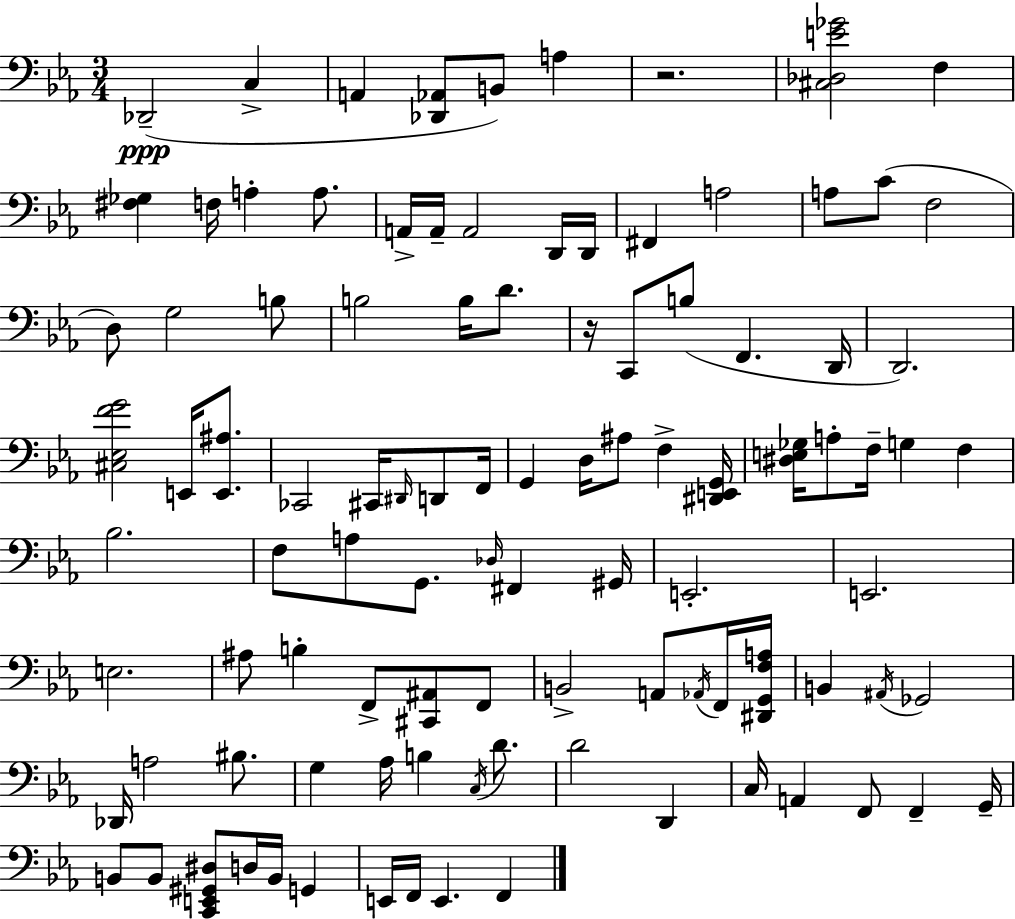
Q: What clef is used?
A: bass